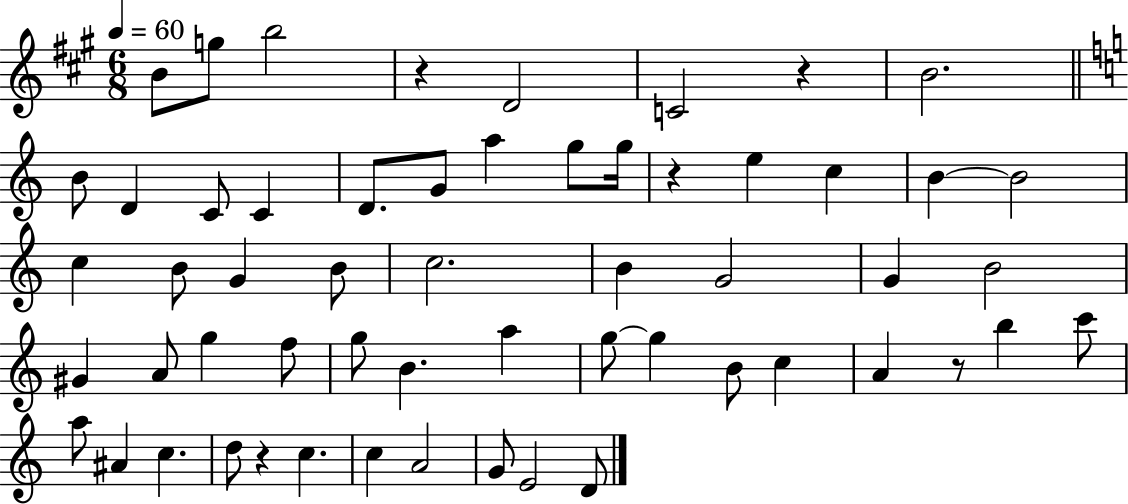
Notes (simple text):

B4/e G5/e B5/h R/q D4/h C4/h R/q B4/h. B4/e D4/q C4/e C4/q D4/e. G4/e A5/q G5/e G5/s R/q E5/q C5/q B4/q B4/h C5/q B4/e G4/q B4/e C5/h. B4/q G4/h G4/q B4/h G#4/q A4/e G5/q F5/e G5/e B4/q. A5/q G5/e G5/q B4/e C5/q A4/q R/e B5/q C6/e A5/e A#4/q C5/q. D5/e R/q C5/q. C5/q A4/h G4/e E4/h D4/e